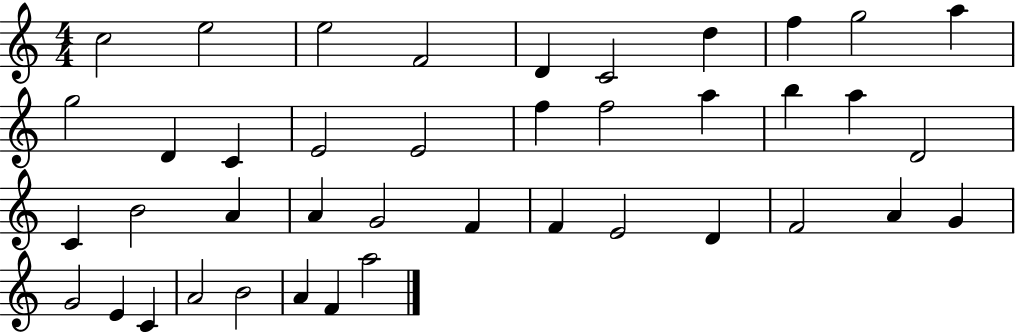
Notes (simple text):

C5/h E5/h E5/h F4/h D4/q C4/h D5/q F5/q G5/h A5/q G5/h D4/q C4/q E4/h E4/h F5/q F5/h A5/q B5/q A5/q D4/h C4/q B4/h A4/q A4/q G4/h F4/q F4/q E4/h D4/q F4/h A4/q G4/q G4/h E4/q C4/q A4/h B4/h A4/q F4/q A5/h